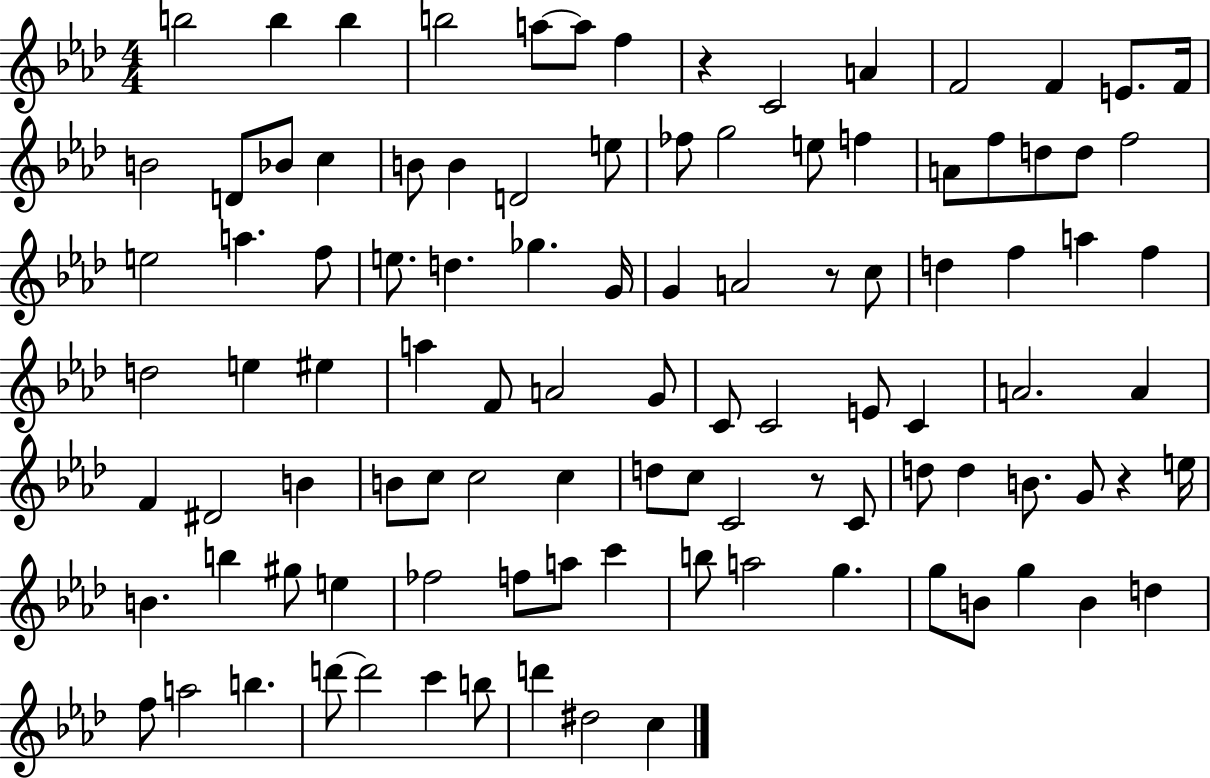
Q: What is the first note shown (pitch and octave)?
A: B5